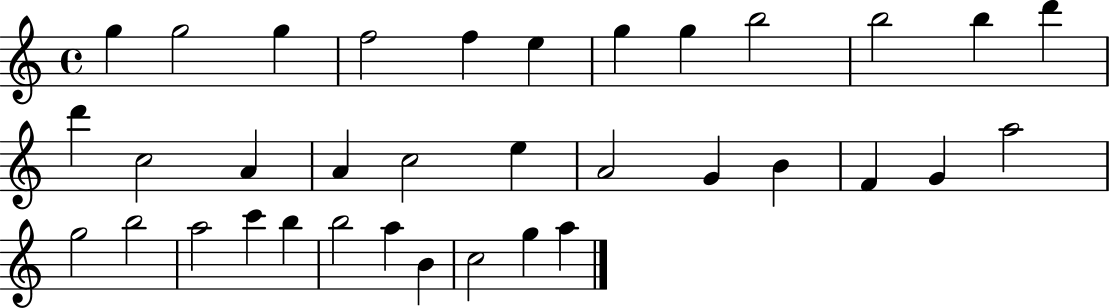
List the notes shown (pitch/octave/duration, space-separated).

G5/q G5/h G5/q F5/h F5/q E5/q G5/q G5/q B5/h B5/h B5/q D6/q D6/q C5/h A4/q A4/q C5/h E5/q A4/h G4/q B4/q F4/q G4/q A5/h G5/h B5/h A5/h C6/q B5/q B5/h A5/q B4/q C5/h G5/q A5/q